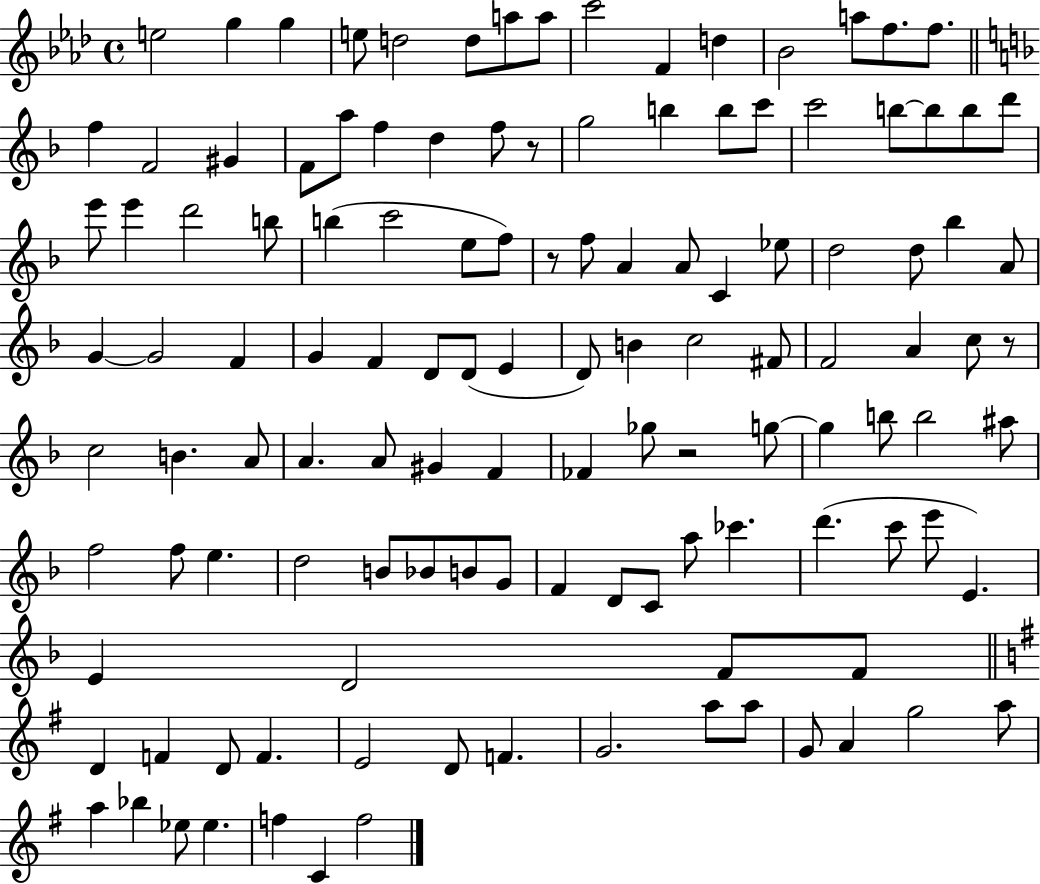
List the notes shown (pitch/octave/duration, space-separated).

E5/h G5/q G5/q E5/e D5/h D5/e A5/e A5/e C6/h F4/q D5/q Bb4/h A5/e F5/e. F5/e. F5/q F4/h G#4/q F4/e A5/e F5/q D5/q F5/e R/e G5/h B5/q B5/e C6/e C6/h B5/e B5/e B5/e D6/e E6/e E6/q D6/h B5/e B5/q C6/h E5/e F5/e R/e F5/e A4/q A4/e C4/q Eb5/e D5/h D5/e Bb5/q A4/e G4/q G4/h F4/q G4/q F4/q D4/e D4/e E4/q D4/e B4/q C5/h F#4/e F4/h A4/q C5/e R/e C5/h B4/q. A4/e A4/q. A4/e G#4/q F4/q Fb4/q Gb5/e R/h G5/e G5/q B5/e B5/h A#5/e F5/h F5/e E5/q. D5/h B4/e Bb4/e B4/e G4/e F4/q D4/e C4/e A5/e Cb6/q. D6/q. C6/e E6/e E4/q. E4/q D4/h F4/e F4/e D4/q F4/q D4/e F4/q. E4/h D4/e F4/q. G4/h. A5/e A5/e G4/e A4/q G5/h A5/e A5/q Bb5/q Eb5/e Eb5/q. F5/q C4/q F5/h